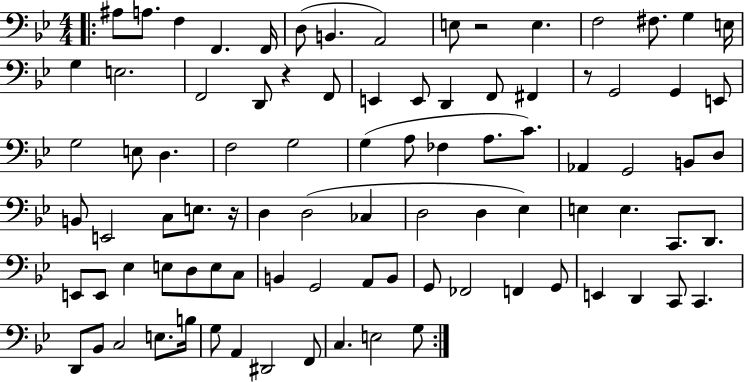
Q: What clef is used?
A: bass